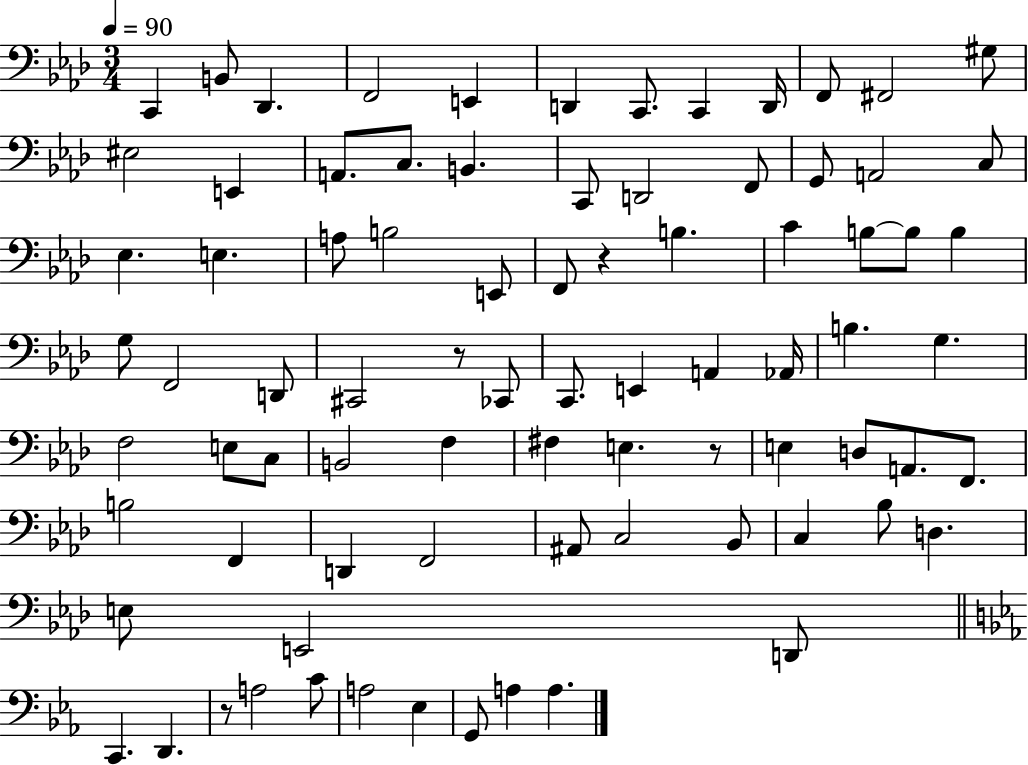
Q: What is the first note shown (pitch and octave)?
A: C2